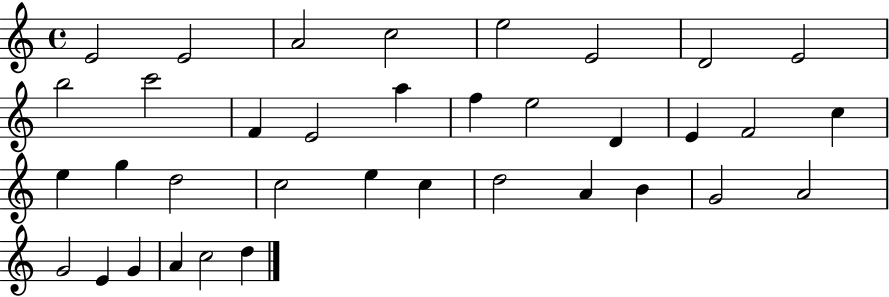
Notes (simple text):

E4/h E4/h A4/h C5/h E5/h E4/h D4/h E4/h B5/h C6/h F4/q E4/h A5/q F5/q E5/h D4/q E4/q F4/h C5/q E5/q G5/q D5/h C5/h E5/q C5/q D5/h A4/q B4/q G4/h A4/h G4/h E4/q G4/q A4/q C5/h D5/q